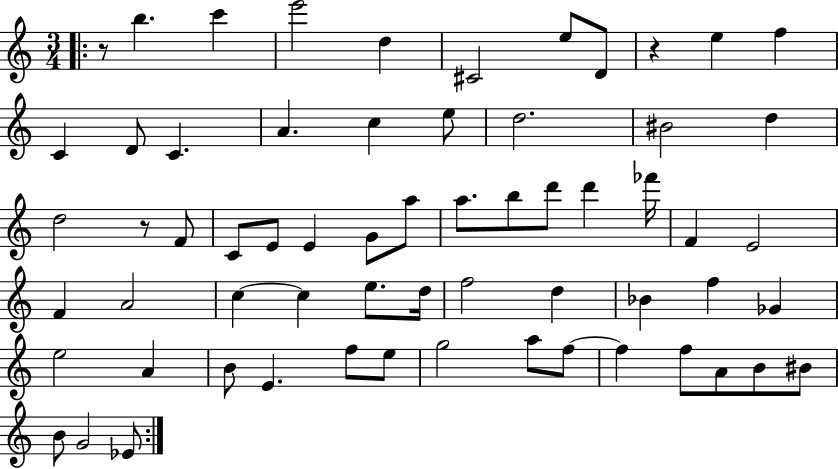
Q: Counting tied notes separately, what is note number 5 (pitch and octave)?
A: C#4